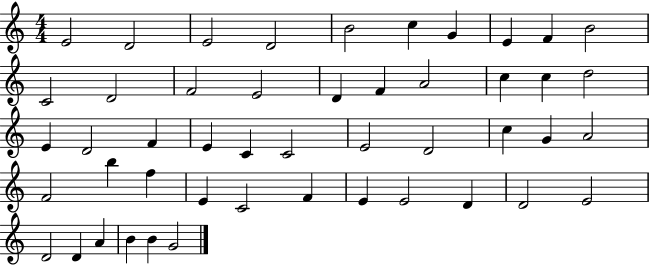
X:1
T:
M:4/4
L:1/8
K:C
E4 D4 | E4 D4 | B4 c2 G2 | E2 F2 B4 |
C4 D4 | F4 E4 | D2 F2 A4 | c2 c2 d4 |
E2 D4 F2 | E2 C2 C4 | E4 D4 | c2 G2 A4 |
F4 b2 f2 | E2 C4 F2 | E2 E4 D2 | D4 E4 |
D4 D2 A2 | B2 B2 G4 |]